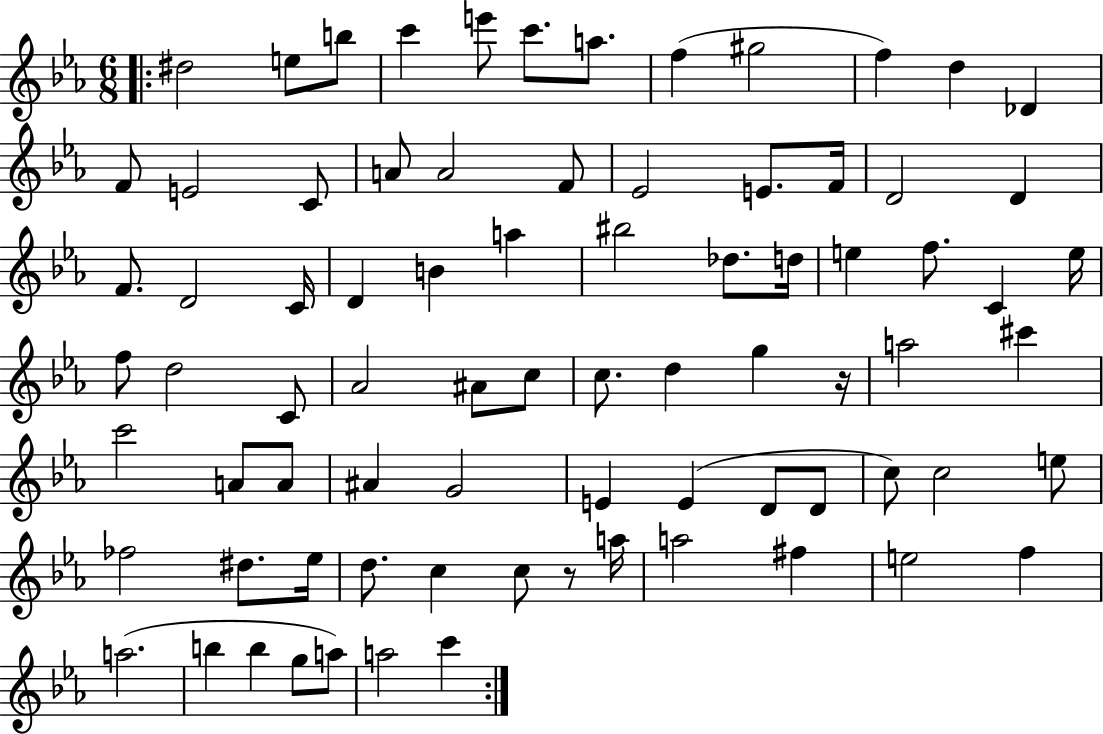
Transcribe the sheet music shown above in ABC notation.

X:1
T:
M:6/8
L:1/8
K:Eb
|: ^d4 =e =b | c'2 =e' c'3/2 =a3/2 | (f2 ^g4 | f2) d2 _D2 |
F =E4 C | =A =A4 F | E4 =E3/2 F/2 | D4 D2 |
F3/2 D4 C/2 | D2 =B2 =a2 | ^b4 _d3/2 =d/2 | =e2 f3/2 C2 =e/2 |
f d4 C | A4 ^A c | c3/2 d2 g2 z/2 | =a4 ^c'2 |
c'4 =A =A | ^A2 G4 | =E2 (=E2 D D | c) c4 =e |
_f4 ^d3/2 e/2 | d3/2 c2 c z =a/2 | =a4 ^f2 | =e4 f2 |
(=a6 | =b2 =b2 g =a) | =a4 c'2 :|